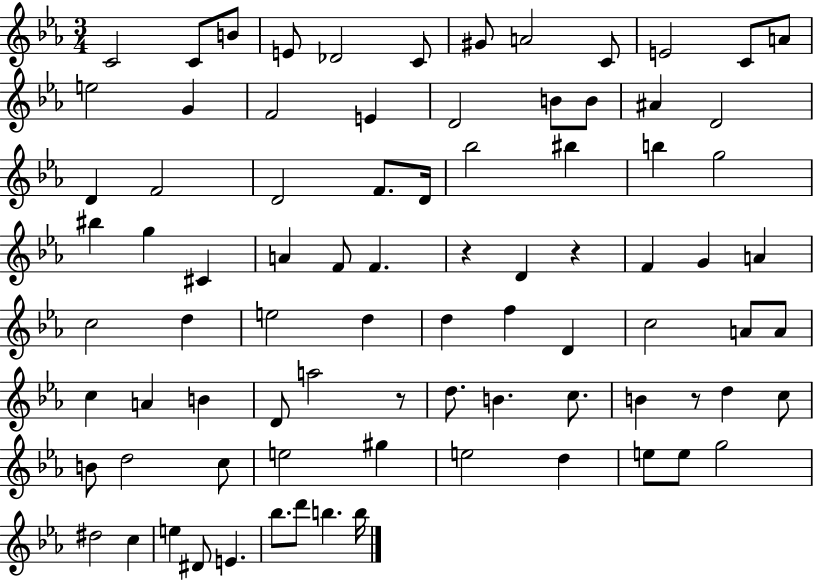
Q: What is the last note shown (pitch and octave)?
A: B5